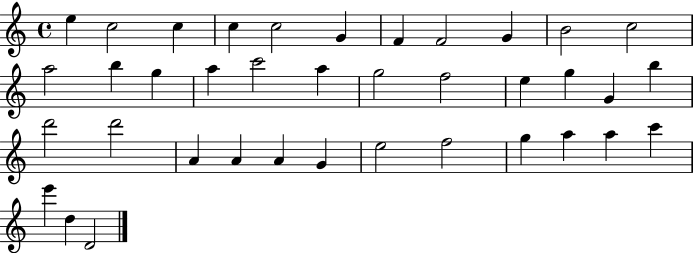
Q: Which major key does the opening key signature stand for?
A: C major